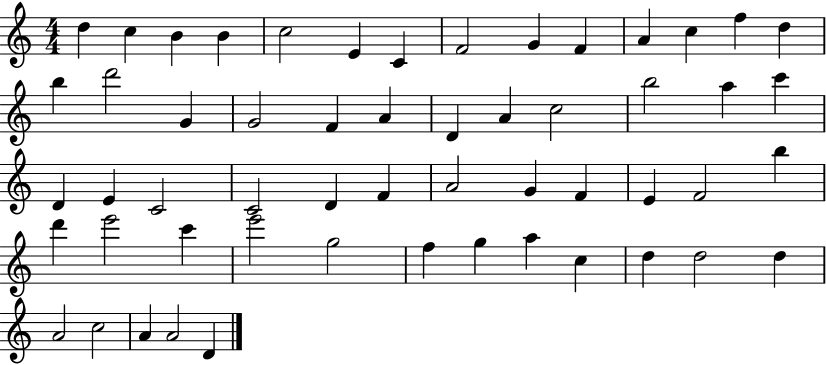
X:1
T:
M:4/4
L:1/8
K:C
d2 c2 B2 B2 | c4 E2 C2 | F4 G2 F2 | A2 c2 f2 d2 |
b2 d'4 G2 | G4 F2 A2 | D2 A2 c4 | b4 a2 c'2 |
D2 E2 C4 | C4 D2 F2 | A4 G2 F2 | E2 F4 b2 |
d'2 e'4 c'2 | e'4 g4 | f2 g2 a2 c2 | d2 d4 d2 |
A4 c4 | A2 A4 D2 |]